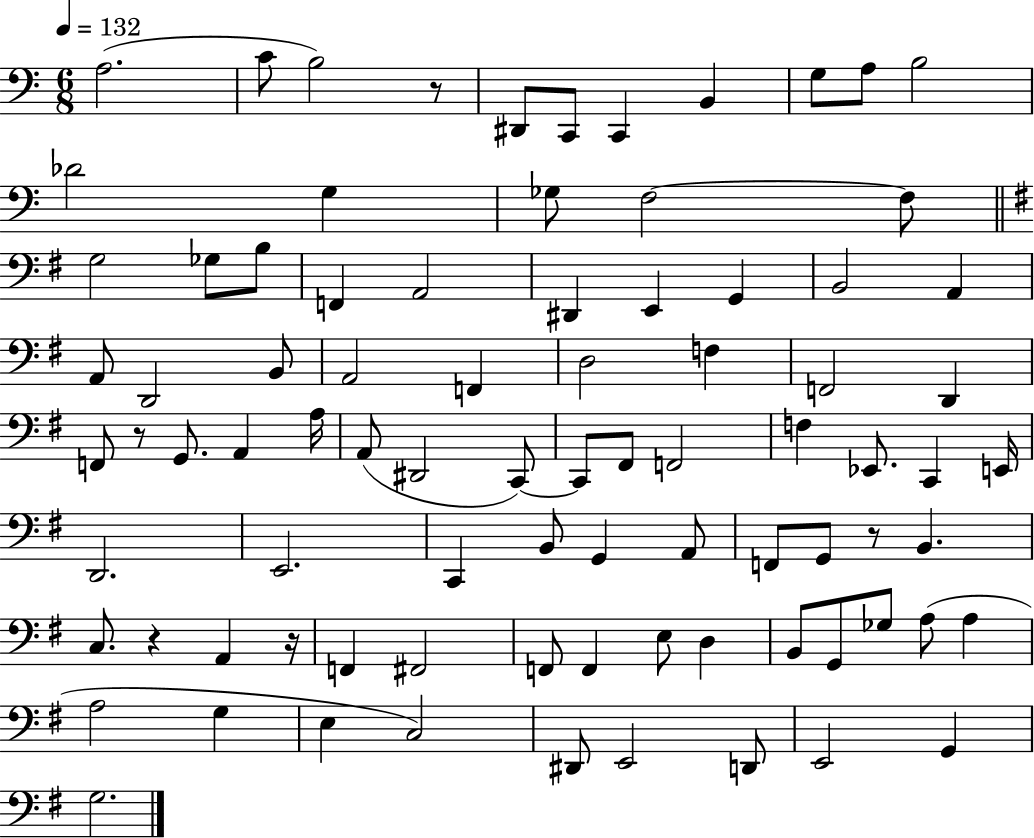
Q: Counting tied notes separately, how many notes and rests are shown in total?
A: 85